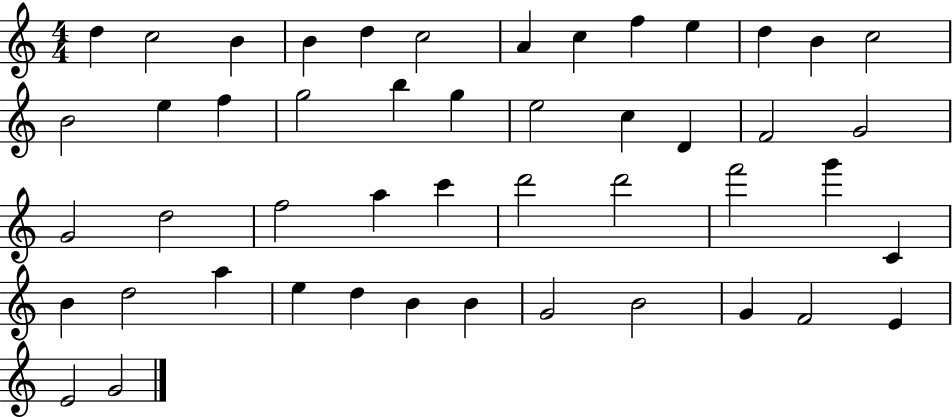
{
  \clef treble
  \numericTimeSignature
  \time 4/4
  \key c \major
  d''4 c''2 b'4 | b'4 d''4 c''2 | a'4 c''4 f''4 e''4 | d''4 b'4 c''2 | \break b'2 e''4 f''4 | g''2 b''4 g''4 | e''2 c''4 d'4 | f'2 g'2 | \break g'2 d''2 | f''2 a''4 c'''4 | d'''2 d'''2 | f'''2 g'''4 c'4 | \break b'4 d''2 a''4 | e''4 d''4 b'4 b'4 | g'2 b'2 | g'4 f'2 e'4 | \break e'2 g'2 | \bar "|."
}